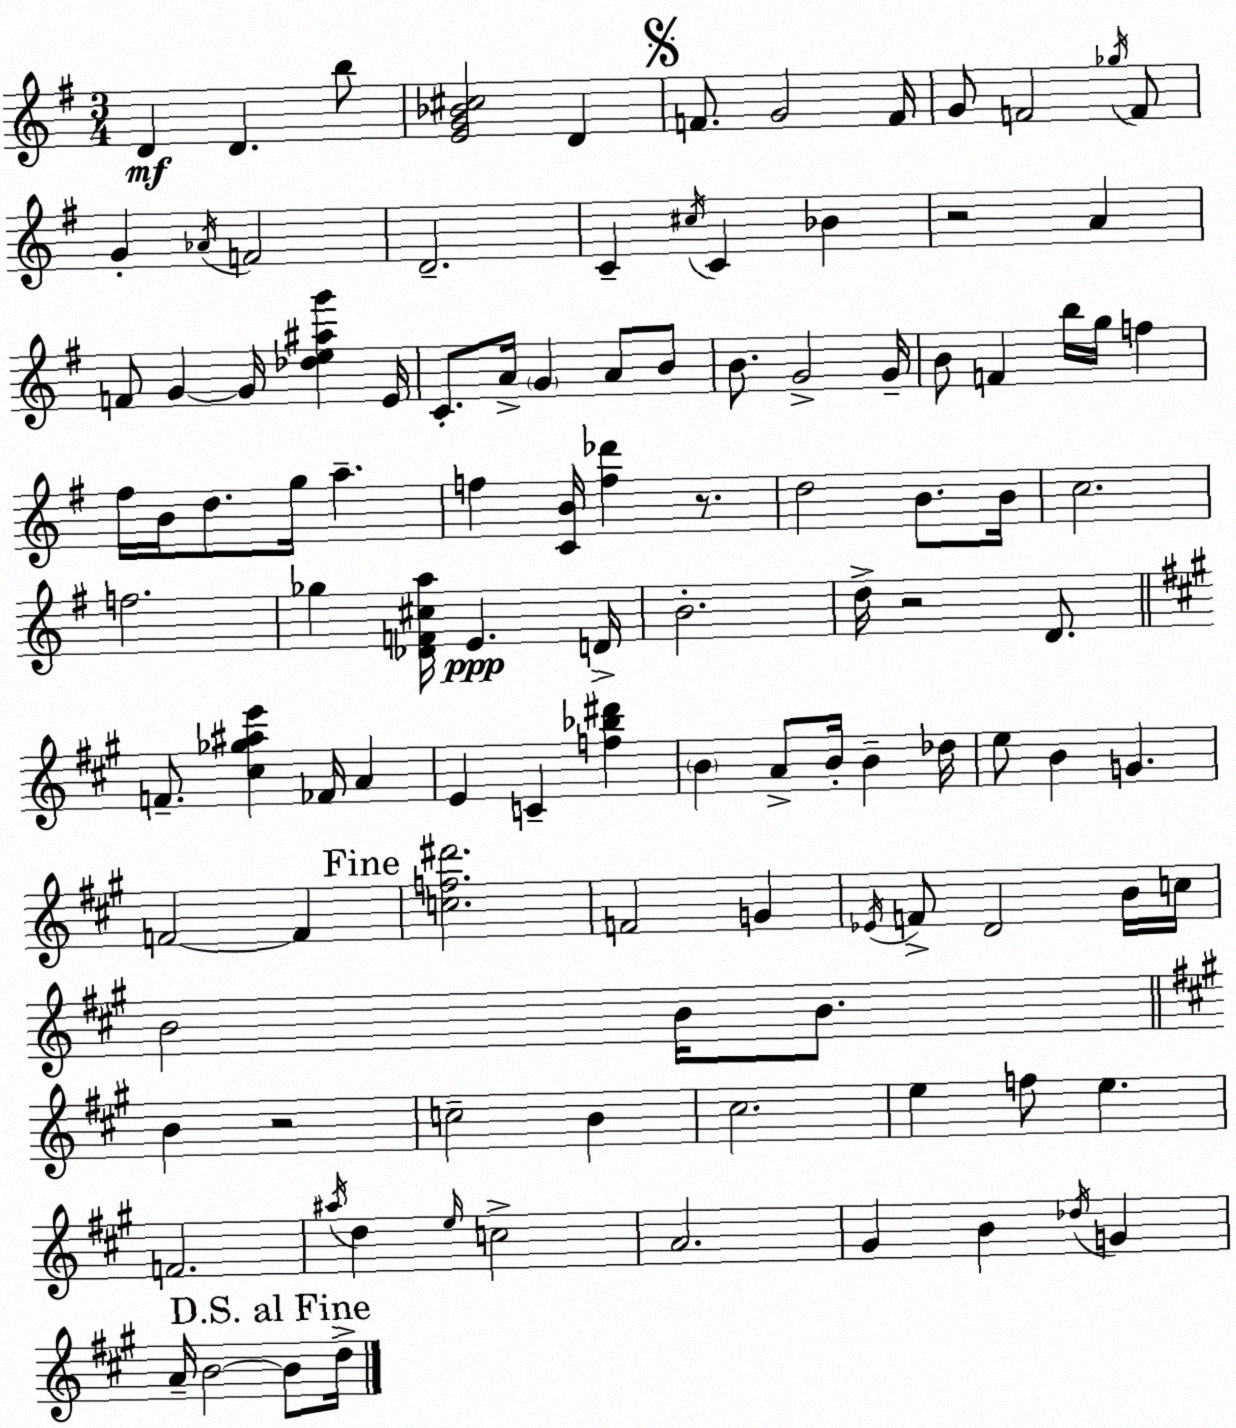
X:1
T:
M:3/4
L:1/8
K:Em
!mf!D2 D3 b | [EG_B^c]4 D2 !segno!| =F3/2 G4 =F/2 | G =F4 {/_g/2} =F |
.G2 {/_A/2} =F4 | !tenuto!D6 | !tenuto!C2 {/^c/2} =C2 _B2 | z4 A2 |
=F G2- G/2 [_de^ag']2 E/2 | .C3/2 !accent!A/2 G2 A B | B3/2 !accent!G4 !tenuto!G/2 | B =F2 b/2 g/2 =f2 |
f/2 B/2 d3/2 g/2 !tenuto!a3 | =f2 [CB]/2 [=f_d']2 z3/2 | d4 B3/2 B/2 | c6 |
=f6 | _g2 [_D=F^ca]/2 !ppp!E3 !accent!=D/2 | .B6 | !accent!d/2 z4 D3/2 ||
K:A
!tenuto!=F3/2 [c_g^ae']2 _F/2 =A2 | E2 !tenuto!=C2 [=f_b^d']2 | B2 !accent!A .B/2 !tenuto!B2 _d/2 | e B2 =G3 |
=F4- =F2 "^Fine"| [=c=f^d']6 | =F4 =G2 | {/_E/2} !accent!=F D4 B/2 =c/2 |
B4 B/2 B3/2 ||
K:A
B2 z4 | !tenuto!=c4 B2 | c6 | e2 =f e3 |
=F6 | {/^a/2} d2 {e/2} !accent!=c4 | A6 | G2 B2 {/_d/2} =G2 |
!tenuto!A/2 B4- B !accent!d/2 "^D.S. al Fine"|]